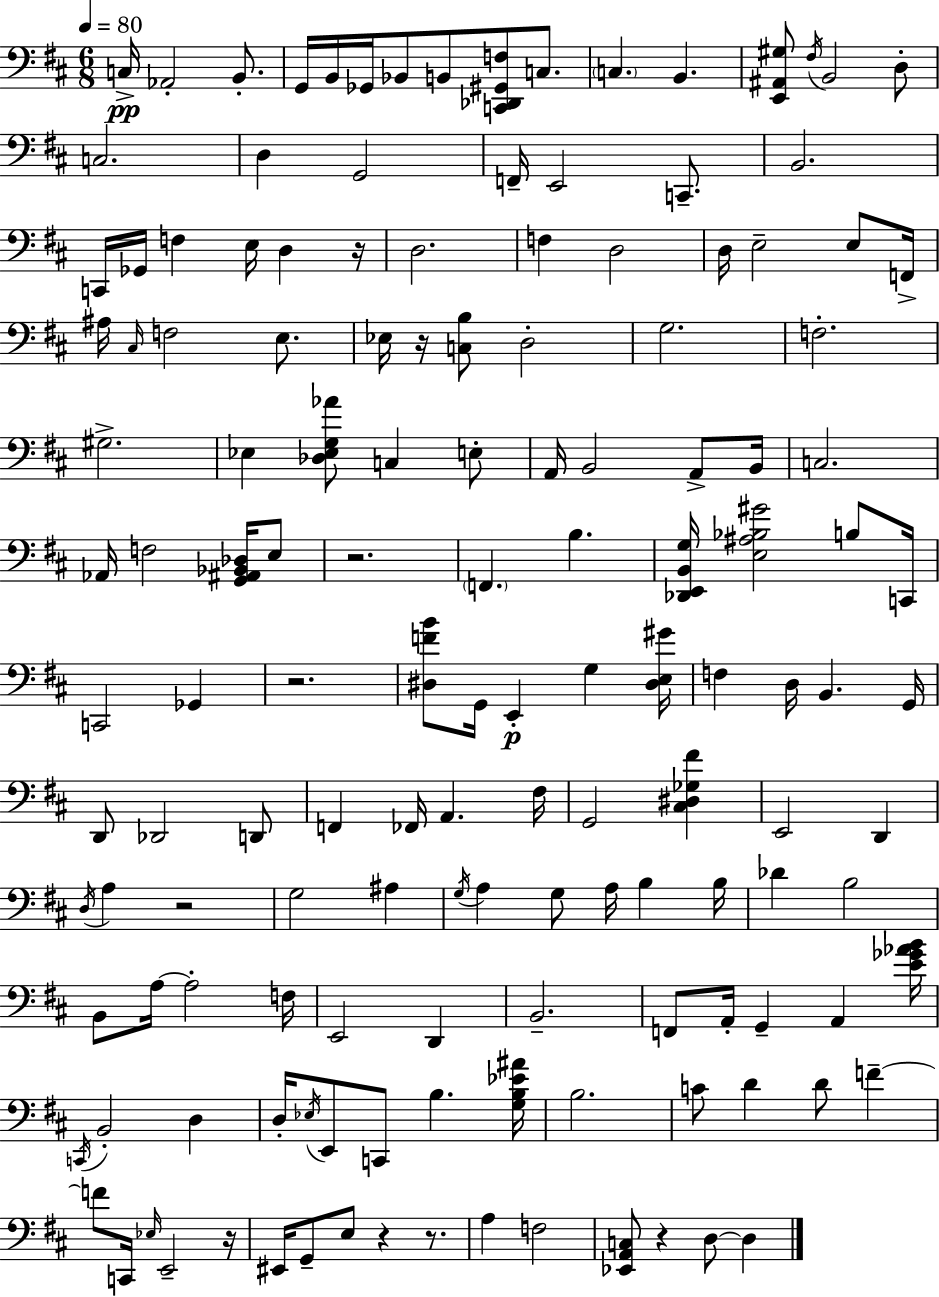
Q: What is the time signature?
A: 6/8